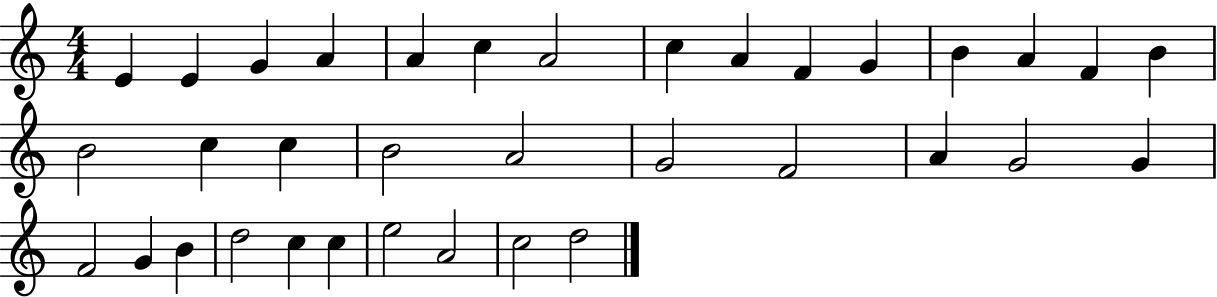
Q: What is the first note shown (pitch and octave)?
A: E4